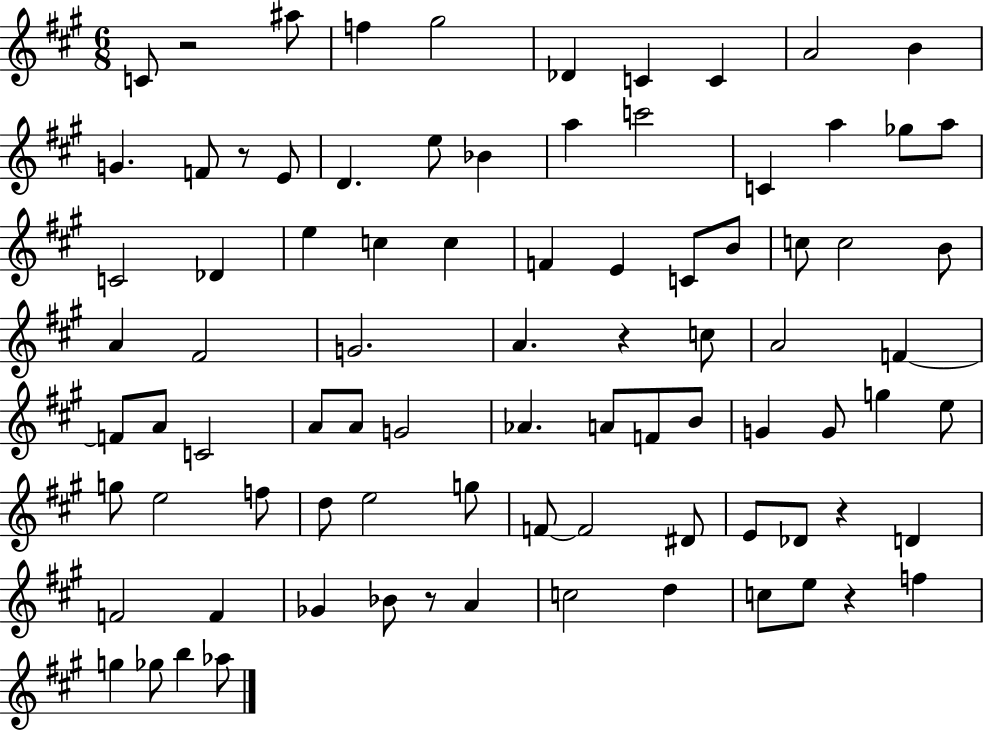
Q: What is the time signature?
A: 6/8